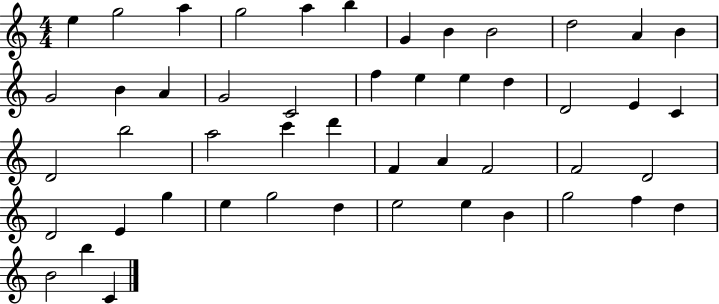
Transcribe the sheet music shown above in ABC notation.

X:1
T:
M:4/4
L:1/8
K:C
e2 g4 a2 | g4 a2 b2 | G2 B2 B4 | d4 A2 B2 |
G4 B2 A2 | G4 C4 | f2 e2 e2 d2 | D4 E2 C2 |
D4 b4 | a4 c'2 d'2 | F2 A2 F4 | F4 D4 |
D4 E2 g2 | e2 g4 d2 | e4 e2 B2 | g4 f2 d2 |
B4 b2 C2 |]